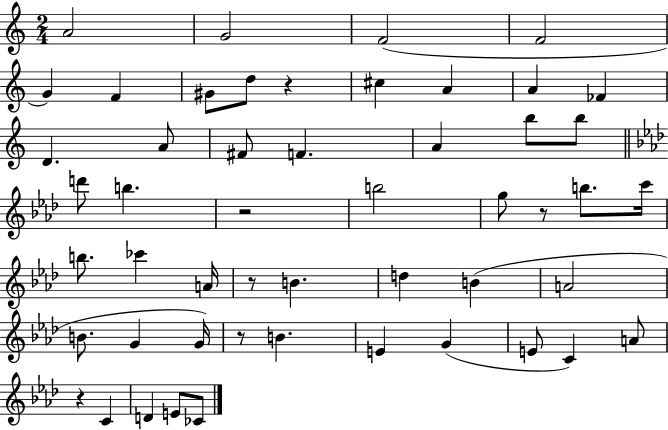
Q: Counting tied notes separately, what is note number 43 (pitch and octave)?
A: D4